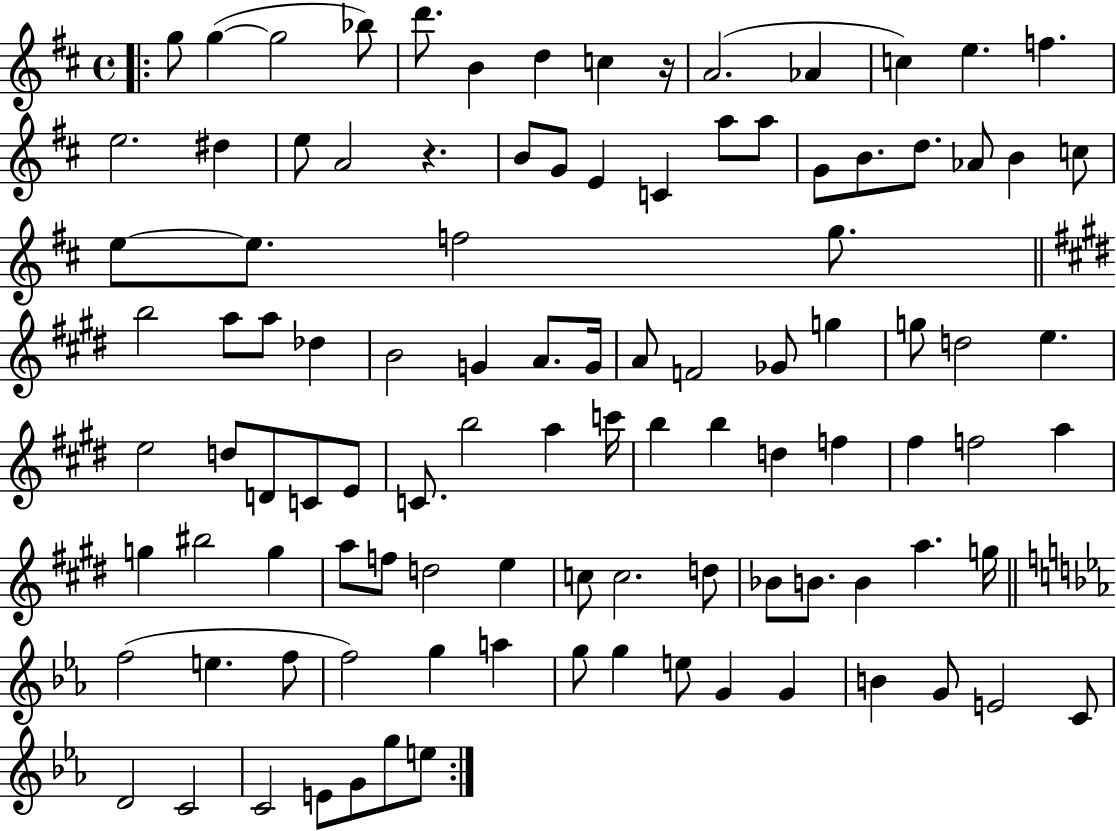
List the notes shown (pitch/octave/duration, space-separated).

G5/e G5/q G5/h Bb5/e D6/e. B4/q D5/q C5/q R/s A4/h. Ab4/q C5/q E5/q. F5/q. E5/h. D#5/q E5/e A4/h R/q. B4/e G4/e E4/q C4/q A5/e A5/e G4/e B4/e. D5/e. Ab4/e B4/q C5/e E5/e E5/e. F5/h G5/e. B5/h A5/e A5/e Db5/q B4/h G4/q A4/e. G4/s A4/e F4/h Gb4/e G5/q G5/e D5/h E5/q. E5/h D5/e D4/e C4/e E4/e C4/e. B5/h A5/q C6/s B5/q B5/q D5/q F5/q F#5/q F5/h A5/q G5/q B#5/h G5/q A5/e F5/e D5/h E5/q C5/e C5/h. D5/e Bb4/e B4/e. B4/q A5/q. G5/s F5/h E5/q. F5/e F5/h G5/q A5/q G5/e G5/q E5/e G4/q G4/q B4/q G4/e E4/h C4/e D4/h C4/h C4/h E4/e G4/e G5/e E5/e